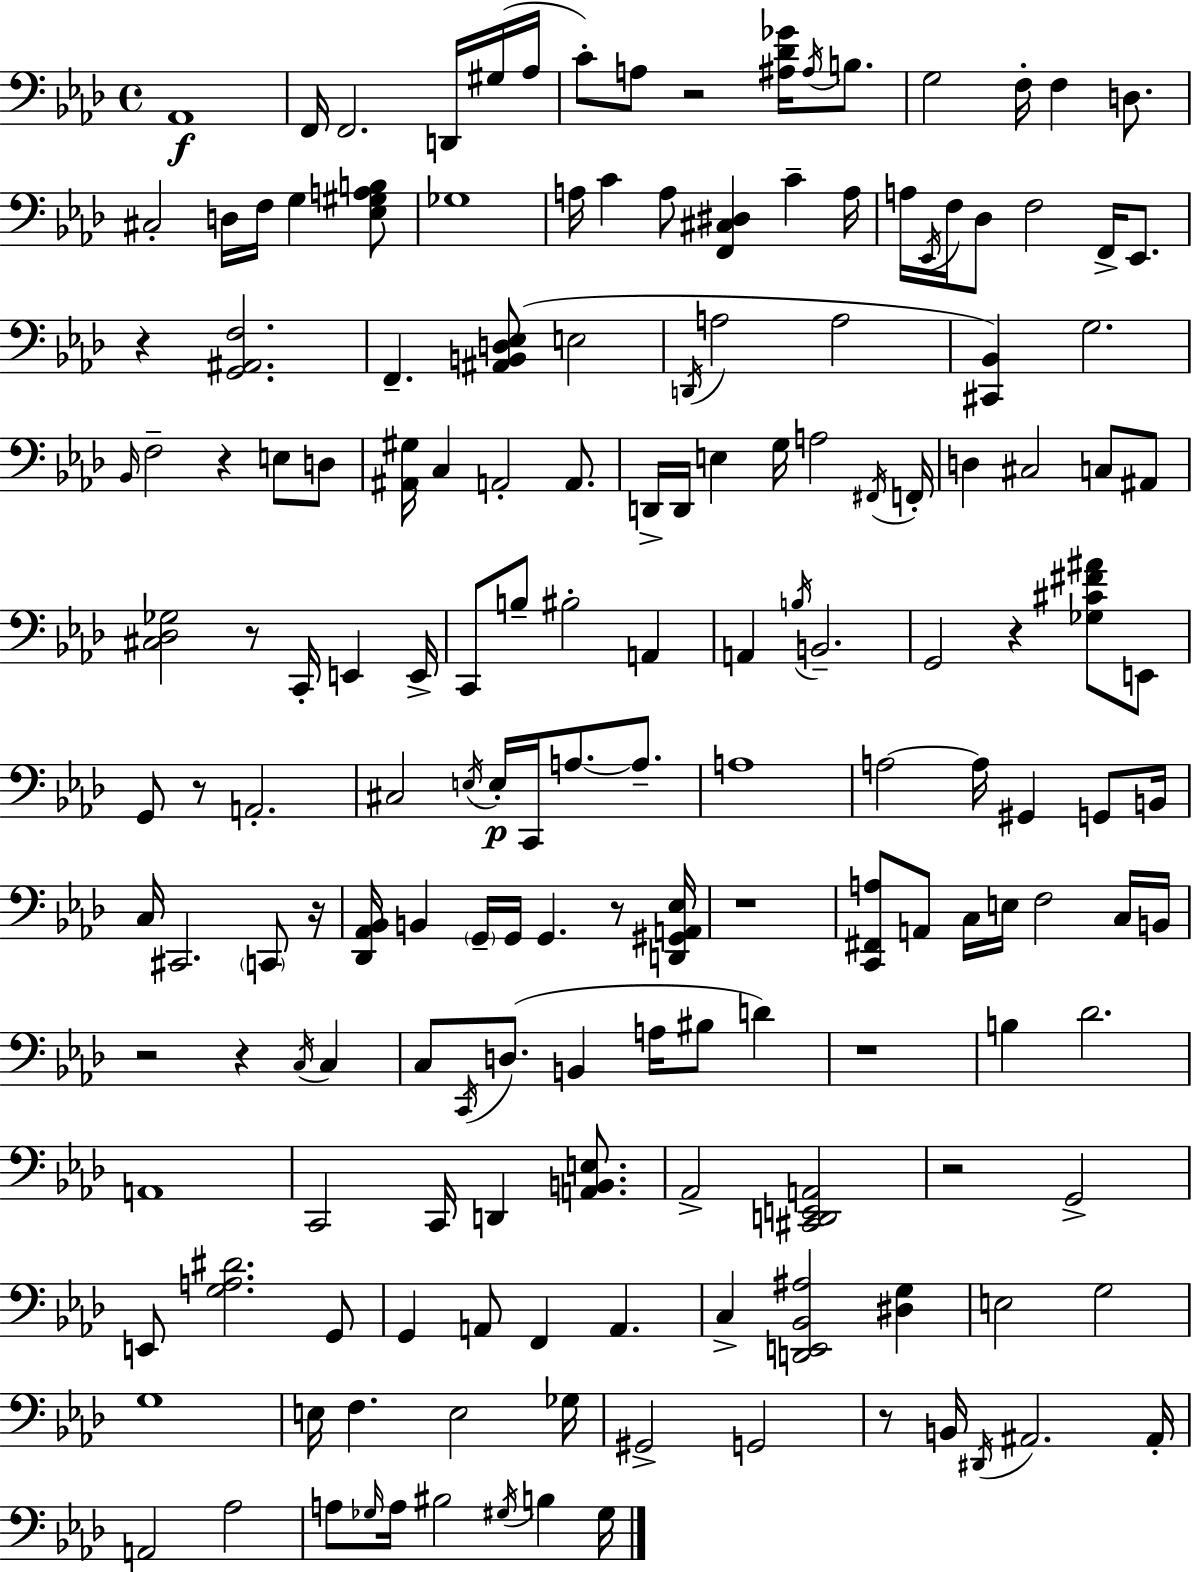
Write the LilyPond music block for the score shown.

{
  \clef bass
  \time 4/4
  \defaultTimeSignature
  \key aes \major
  aes,1\f | f,16 f,2. d,16 gis16( aes16 | c'8-.) a8 r2 <ais des' ges'>16 \acciaccatura { ais16 } b8. | g2 f16-. f4 d8. | \break cis2-. d16 f16 g4 <ees gis a b>8 | ges1 | a16 c'4 a8 <f, cis dis>4 c'4-- a16 | a16 \acciaccatura { ees,16 } f16 des8 f2 f,16-> ees,8. | \break r4 <g, ais, f>2. | f,4.-- <ais, b, d ees>8( e2 | \acciaccatura { d,16 } a2 a2 | <cis, bes,>4) g2. | \break \grace { bes,16 } f2-- r4 e8 d8 | <ais, gis>16 c4 a,2-. a,8. | d,16-> d,16 e4 g16 a2 \acciaccatura { fis,16 } f,16-. | d4 cis2 c8 ais,8 | \break <cis des ges>2 r8 c,16-. e,4 e,16-> | c,8 b8-- bis2-. a,4 | a,4 \acciaccatura { b16 } b,2.-- | g,2 r4 <ges cis' fis' ais'>8 e,8 | \break g,8 r8 a,2.-. | cis2 \acciaccatura { e16 }\p e16-. c,16 a8.~ a8.-- | a1 | a2~ a16 gis,4 g,8 b,16 | \break c16 cis,2. \parenthesize c,8 r16 | <des, aes, bes,>16 b,4 \parenthesize g,16-- g,16 g,4. r8 <d, gis, a, ees>16 | r1 | <c, fis, a>8 a,8 c16 e16 f2 c16 b,16 | \break r2 r4 \acciaccatura { c16 } c4 | c8 \acciaccatura { c,16 }( d8. b,4 a16 bis8 d'4) | r1 | b4 des'2. | \break a,1 | c,2 c,16 d,4 <a, b, e>8. | aes,2-> <cis, d, e, a,>2 | r2 g,2-> | \break e,8 <g a dis'>2. g,8 | g,4 a,8 f,4 a,4. | c4-> <d, e, bes, ais>2 <dis g>4 | e2 g2 | \break g1 | e16 f4. e2 ges16 | gis,2-> g,2 | r8 b,16 \acciaccatura { dis,16 } ais,2. ais,16-. | \break a,2 aes2 | a8 \grace { ges16 } a16 bis2 \acciaccatura { gis16 } b4 gis16 | \bar "|."
}